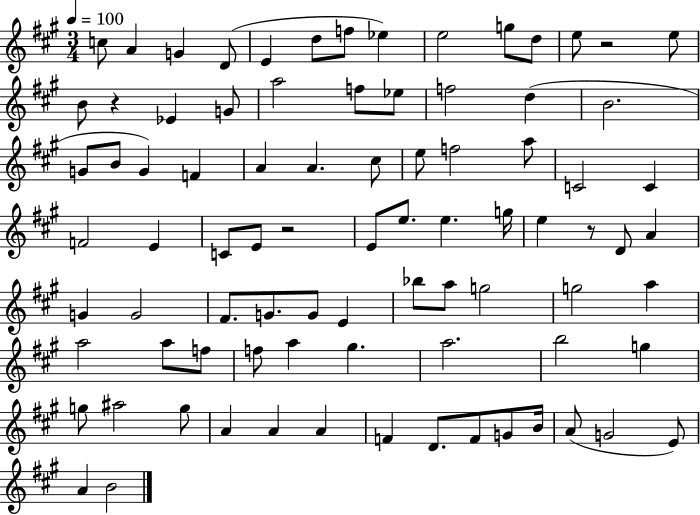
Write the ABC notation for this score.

X:1
T:
M:3/4
L:1/8
Q:1/4=100
K:A
=c A2 =G2 (D | E2 d =f _e2) | e4 =g d | e z4 e |
B z2 _E2 =G | a4 =f _e | =f4 (d2 | B6 |
=G B =G2) =F2 | A2 A3 c | e =f4 a | =C4 =C2 |
=F4 E2 | =C E z4 | E e3/2 e3 =g/2 | e2 z D A2 |
=G2 =G4 | F3/2 =G3/2 =G E2 | _b a =g4 | =g4 a2 |
a4 a =f | =f a2 g3 | a6 | b4 =g2 |
=g ^a4 =g | A2 A2 A2 | =F2 D3/2 =F =G B/2 | (A =G4 E) |
A2 B4 |]